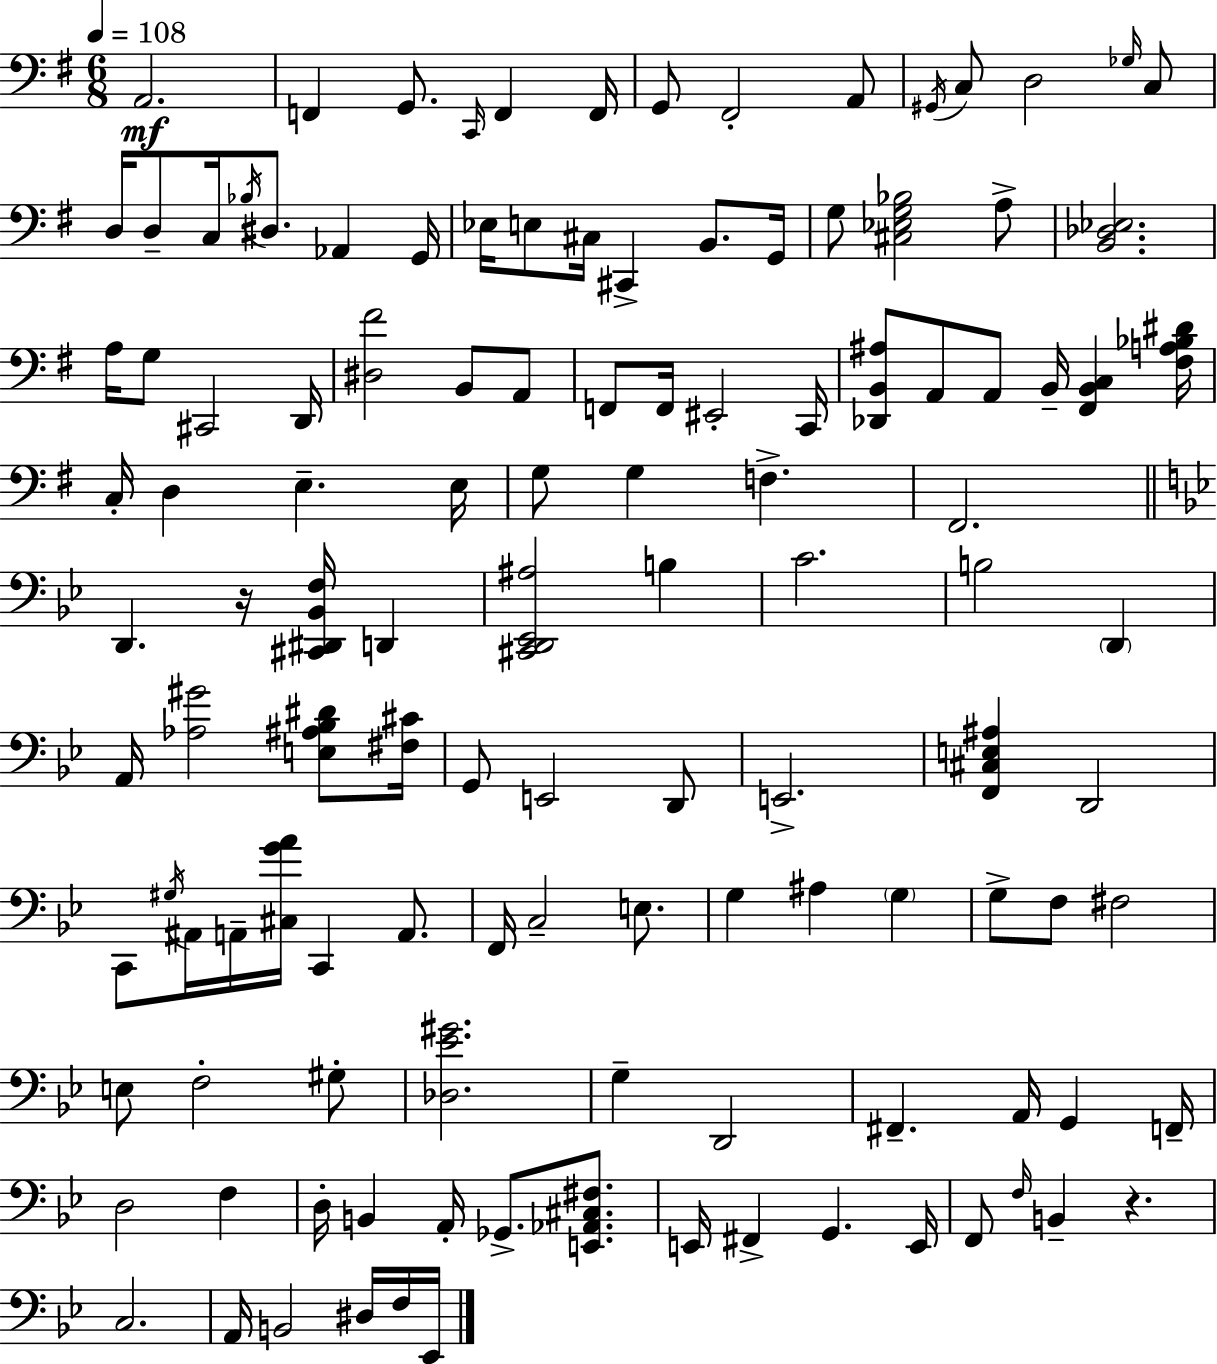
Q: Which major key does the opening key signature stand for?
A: G major